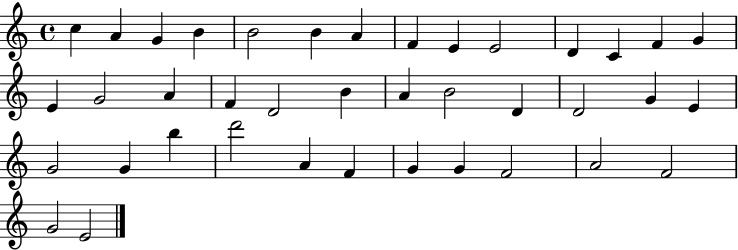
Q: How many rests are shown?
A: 0